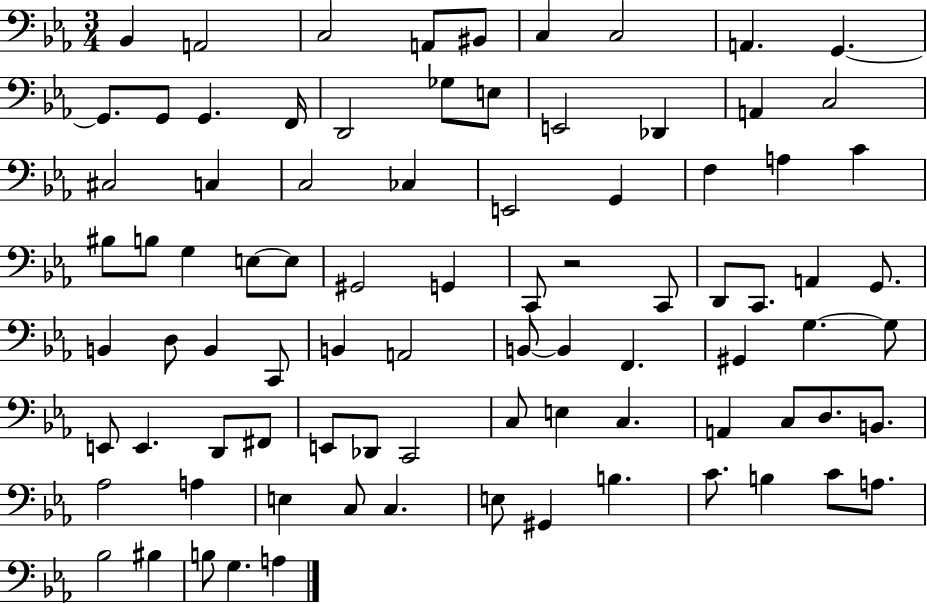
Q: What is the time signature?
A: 3/4